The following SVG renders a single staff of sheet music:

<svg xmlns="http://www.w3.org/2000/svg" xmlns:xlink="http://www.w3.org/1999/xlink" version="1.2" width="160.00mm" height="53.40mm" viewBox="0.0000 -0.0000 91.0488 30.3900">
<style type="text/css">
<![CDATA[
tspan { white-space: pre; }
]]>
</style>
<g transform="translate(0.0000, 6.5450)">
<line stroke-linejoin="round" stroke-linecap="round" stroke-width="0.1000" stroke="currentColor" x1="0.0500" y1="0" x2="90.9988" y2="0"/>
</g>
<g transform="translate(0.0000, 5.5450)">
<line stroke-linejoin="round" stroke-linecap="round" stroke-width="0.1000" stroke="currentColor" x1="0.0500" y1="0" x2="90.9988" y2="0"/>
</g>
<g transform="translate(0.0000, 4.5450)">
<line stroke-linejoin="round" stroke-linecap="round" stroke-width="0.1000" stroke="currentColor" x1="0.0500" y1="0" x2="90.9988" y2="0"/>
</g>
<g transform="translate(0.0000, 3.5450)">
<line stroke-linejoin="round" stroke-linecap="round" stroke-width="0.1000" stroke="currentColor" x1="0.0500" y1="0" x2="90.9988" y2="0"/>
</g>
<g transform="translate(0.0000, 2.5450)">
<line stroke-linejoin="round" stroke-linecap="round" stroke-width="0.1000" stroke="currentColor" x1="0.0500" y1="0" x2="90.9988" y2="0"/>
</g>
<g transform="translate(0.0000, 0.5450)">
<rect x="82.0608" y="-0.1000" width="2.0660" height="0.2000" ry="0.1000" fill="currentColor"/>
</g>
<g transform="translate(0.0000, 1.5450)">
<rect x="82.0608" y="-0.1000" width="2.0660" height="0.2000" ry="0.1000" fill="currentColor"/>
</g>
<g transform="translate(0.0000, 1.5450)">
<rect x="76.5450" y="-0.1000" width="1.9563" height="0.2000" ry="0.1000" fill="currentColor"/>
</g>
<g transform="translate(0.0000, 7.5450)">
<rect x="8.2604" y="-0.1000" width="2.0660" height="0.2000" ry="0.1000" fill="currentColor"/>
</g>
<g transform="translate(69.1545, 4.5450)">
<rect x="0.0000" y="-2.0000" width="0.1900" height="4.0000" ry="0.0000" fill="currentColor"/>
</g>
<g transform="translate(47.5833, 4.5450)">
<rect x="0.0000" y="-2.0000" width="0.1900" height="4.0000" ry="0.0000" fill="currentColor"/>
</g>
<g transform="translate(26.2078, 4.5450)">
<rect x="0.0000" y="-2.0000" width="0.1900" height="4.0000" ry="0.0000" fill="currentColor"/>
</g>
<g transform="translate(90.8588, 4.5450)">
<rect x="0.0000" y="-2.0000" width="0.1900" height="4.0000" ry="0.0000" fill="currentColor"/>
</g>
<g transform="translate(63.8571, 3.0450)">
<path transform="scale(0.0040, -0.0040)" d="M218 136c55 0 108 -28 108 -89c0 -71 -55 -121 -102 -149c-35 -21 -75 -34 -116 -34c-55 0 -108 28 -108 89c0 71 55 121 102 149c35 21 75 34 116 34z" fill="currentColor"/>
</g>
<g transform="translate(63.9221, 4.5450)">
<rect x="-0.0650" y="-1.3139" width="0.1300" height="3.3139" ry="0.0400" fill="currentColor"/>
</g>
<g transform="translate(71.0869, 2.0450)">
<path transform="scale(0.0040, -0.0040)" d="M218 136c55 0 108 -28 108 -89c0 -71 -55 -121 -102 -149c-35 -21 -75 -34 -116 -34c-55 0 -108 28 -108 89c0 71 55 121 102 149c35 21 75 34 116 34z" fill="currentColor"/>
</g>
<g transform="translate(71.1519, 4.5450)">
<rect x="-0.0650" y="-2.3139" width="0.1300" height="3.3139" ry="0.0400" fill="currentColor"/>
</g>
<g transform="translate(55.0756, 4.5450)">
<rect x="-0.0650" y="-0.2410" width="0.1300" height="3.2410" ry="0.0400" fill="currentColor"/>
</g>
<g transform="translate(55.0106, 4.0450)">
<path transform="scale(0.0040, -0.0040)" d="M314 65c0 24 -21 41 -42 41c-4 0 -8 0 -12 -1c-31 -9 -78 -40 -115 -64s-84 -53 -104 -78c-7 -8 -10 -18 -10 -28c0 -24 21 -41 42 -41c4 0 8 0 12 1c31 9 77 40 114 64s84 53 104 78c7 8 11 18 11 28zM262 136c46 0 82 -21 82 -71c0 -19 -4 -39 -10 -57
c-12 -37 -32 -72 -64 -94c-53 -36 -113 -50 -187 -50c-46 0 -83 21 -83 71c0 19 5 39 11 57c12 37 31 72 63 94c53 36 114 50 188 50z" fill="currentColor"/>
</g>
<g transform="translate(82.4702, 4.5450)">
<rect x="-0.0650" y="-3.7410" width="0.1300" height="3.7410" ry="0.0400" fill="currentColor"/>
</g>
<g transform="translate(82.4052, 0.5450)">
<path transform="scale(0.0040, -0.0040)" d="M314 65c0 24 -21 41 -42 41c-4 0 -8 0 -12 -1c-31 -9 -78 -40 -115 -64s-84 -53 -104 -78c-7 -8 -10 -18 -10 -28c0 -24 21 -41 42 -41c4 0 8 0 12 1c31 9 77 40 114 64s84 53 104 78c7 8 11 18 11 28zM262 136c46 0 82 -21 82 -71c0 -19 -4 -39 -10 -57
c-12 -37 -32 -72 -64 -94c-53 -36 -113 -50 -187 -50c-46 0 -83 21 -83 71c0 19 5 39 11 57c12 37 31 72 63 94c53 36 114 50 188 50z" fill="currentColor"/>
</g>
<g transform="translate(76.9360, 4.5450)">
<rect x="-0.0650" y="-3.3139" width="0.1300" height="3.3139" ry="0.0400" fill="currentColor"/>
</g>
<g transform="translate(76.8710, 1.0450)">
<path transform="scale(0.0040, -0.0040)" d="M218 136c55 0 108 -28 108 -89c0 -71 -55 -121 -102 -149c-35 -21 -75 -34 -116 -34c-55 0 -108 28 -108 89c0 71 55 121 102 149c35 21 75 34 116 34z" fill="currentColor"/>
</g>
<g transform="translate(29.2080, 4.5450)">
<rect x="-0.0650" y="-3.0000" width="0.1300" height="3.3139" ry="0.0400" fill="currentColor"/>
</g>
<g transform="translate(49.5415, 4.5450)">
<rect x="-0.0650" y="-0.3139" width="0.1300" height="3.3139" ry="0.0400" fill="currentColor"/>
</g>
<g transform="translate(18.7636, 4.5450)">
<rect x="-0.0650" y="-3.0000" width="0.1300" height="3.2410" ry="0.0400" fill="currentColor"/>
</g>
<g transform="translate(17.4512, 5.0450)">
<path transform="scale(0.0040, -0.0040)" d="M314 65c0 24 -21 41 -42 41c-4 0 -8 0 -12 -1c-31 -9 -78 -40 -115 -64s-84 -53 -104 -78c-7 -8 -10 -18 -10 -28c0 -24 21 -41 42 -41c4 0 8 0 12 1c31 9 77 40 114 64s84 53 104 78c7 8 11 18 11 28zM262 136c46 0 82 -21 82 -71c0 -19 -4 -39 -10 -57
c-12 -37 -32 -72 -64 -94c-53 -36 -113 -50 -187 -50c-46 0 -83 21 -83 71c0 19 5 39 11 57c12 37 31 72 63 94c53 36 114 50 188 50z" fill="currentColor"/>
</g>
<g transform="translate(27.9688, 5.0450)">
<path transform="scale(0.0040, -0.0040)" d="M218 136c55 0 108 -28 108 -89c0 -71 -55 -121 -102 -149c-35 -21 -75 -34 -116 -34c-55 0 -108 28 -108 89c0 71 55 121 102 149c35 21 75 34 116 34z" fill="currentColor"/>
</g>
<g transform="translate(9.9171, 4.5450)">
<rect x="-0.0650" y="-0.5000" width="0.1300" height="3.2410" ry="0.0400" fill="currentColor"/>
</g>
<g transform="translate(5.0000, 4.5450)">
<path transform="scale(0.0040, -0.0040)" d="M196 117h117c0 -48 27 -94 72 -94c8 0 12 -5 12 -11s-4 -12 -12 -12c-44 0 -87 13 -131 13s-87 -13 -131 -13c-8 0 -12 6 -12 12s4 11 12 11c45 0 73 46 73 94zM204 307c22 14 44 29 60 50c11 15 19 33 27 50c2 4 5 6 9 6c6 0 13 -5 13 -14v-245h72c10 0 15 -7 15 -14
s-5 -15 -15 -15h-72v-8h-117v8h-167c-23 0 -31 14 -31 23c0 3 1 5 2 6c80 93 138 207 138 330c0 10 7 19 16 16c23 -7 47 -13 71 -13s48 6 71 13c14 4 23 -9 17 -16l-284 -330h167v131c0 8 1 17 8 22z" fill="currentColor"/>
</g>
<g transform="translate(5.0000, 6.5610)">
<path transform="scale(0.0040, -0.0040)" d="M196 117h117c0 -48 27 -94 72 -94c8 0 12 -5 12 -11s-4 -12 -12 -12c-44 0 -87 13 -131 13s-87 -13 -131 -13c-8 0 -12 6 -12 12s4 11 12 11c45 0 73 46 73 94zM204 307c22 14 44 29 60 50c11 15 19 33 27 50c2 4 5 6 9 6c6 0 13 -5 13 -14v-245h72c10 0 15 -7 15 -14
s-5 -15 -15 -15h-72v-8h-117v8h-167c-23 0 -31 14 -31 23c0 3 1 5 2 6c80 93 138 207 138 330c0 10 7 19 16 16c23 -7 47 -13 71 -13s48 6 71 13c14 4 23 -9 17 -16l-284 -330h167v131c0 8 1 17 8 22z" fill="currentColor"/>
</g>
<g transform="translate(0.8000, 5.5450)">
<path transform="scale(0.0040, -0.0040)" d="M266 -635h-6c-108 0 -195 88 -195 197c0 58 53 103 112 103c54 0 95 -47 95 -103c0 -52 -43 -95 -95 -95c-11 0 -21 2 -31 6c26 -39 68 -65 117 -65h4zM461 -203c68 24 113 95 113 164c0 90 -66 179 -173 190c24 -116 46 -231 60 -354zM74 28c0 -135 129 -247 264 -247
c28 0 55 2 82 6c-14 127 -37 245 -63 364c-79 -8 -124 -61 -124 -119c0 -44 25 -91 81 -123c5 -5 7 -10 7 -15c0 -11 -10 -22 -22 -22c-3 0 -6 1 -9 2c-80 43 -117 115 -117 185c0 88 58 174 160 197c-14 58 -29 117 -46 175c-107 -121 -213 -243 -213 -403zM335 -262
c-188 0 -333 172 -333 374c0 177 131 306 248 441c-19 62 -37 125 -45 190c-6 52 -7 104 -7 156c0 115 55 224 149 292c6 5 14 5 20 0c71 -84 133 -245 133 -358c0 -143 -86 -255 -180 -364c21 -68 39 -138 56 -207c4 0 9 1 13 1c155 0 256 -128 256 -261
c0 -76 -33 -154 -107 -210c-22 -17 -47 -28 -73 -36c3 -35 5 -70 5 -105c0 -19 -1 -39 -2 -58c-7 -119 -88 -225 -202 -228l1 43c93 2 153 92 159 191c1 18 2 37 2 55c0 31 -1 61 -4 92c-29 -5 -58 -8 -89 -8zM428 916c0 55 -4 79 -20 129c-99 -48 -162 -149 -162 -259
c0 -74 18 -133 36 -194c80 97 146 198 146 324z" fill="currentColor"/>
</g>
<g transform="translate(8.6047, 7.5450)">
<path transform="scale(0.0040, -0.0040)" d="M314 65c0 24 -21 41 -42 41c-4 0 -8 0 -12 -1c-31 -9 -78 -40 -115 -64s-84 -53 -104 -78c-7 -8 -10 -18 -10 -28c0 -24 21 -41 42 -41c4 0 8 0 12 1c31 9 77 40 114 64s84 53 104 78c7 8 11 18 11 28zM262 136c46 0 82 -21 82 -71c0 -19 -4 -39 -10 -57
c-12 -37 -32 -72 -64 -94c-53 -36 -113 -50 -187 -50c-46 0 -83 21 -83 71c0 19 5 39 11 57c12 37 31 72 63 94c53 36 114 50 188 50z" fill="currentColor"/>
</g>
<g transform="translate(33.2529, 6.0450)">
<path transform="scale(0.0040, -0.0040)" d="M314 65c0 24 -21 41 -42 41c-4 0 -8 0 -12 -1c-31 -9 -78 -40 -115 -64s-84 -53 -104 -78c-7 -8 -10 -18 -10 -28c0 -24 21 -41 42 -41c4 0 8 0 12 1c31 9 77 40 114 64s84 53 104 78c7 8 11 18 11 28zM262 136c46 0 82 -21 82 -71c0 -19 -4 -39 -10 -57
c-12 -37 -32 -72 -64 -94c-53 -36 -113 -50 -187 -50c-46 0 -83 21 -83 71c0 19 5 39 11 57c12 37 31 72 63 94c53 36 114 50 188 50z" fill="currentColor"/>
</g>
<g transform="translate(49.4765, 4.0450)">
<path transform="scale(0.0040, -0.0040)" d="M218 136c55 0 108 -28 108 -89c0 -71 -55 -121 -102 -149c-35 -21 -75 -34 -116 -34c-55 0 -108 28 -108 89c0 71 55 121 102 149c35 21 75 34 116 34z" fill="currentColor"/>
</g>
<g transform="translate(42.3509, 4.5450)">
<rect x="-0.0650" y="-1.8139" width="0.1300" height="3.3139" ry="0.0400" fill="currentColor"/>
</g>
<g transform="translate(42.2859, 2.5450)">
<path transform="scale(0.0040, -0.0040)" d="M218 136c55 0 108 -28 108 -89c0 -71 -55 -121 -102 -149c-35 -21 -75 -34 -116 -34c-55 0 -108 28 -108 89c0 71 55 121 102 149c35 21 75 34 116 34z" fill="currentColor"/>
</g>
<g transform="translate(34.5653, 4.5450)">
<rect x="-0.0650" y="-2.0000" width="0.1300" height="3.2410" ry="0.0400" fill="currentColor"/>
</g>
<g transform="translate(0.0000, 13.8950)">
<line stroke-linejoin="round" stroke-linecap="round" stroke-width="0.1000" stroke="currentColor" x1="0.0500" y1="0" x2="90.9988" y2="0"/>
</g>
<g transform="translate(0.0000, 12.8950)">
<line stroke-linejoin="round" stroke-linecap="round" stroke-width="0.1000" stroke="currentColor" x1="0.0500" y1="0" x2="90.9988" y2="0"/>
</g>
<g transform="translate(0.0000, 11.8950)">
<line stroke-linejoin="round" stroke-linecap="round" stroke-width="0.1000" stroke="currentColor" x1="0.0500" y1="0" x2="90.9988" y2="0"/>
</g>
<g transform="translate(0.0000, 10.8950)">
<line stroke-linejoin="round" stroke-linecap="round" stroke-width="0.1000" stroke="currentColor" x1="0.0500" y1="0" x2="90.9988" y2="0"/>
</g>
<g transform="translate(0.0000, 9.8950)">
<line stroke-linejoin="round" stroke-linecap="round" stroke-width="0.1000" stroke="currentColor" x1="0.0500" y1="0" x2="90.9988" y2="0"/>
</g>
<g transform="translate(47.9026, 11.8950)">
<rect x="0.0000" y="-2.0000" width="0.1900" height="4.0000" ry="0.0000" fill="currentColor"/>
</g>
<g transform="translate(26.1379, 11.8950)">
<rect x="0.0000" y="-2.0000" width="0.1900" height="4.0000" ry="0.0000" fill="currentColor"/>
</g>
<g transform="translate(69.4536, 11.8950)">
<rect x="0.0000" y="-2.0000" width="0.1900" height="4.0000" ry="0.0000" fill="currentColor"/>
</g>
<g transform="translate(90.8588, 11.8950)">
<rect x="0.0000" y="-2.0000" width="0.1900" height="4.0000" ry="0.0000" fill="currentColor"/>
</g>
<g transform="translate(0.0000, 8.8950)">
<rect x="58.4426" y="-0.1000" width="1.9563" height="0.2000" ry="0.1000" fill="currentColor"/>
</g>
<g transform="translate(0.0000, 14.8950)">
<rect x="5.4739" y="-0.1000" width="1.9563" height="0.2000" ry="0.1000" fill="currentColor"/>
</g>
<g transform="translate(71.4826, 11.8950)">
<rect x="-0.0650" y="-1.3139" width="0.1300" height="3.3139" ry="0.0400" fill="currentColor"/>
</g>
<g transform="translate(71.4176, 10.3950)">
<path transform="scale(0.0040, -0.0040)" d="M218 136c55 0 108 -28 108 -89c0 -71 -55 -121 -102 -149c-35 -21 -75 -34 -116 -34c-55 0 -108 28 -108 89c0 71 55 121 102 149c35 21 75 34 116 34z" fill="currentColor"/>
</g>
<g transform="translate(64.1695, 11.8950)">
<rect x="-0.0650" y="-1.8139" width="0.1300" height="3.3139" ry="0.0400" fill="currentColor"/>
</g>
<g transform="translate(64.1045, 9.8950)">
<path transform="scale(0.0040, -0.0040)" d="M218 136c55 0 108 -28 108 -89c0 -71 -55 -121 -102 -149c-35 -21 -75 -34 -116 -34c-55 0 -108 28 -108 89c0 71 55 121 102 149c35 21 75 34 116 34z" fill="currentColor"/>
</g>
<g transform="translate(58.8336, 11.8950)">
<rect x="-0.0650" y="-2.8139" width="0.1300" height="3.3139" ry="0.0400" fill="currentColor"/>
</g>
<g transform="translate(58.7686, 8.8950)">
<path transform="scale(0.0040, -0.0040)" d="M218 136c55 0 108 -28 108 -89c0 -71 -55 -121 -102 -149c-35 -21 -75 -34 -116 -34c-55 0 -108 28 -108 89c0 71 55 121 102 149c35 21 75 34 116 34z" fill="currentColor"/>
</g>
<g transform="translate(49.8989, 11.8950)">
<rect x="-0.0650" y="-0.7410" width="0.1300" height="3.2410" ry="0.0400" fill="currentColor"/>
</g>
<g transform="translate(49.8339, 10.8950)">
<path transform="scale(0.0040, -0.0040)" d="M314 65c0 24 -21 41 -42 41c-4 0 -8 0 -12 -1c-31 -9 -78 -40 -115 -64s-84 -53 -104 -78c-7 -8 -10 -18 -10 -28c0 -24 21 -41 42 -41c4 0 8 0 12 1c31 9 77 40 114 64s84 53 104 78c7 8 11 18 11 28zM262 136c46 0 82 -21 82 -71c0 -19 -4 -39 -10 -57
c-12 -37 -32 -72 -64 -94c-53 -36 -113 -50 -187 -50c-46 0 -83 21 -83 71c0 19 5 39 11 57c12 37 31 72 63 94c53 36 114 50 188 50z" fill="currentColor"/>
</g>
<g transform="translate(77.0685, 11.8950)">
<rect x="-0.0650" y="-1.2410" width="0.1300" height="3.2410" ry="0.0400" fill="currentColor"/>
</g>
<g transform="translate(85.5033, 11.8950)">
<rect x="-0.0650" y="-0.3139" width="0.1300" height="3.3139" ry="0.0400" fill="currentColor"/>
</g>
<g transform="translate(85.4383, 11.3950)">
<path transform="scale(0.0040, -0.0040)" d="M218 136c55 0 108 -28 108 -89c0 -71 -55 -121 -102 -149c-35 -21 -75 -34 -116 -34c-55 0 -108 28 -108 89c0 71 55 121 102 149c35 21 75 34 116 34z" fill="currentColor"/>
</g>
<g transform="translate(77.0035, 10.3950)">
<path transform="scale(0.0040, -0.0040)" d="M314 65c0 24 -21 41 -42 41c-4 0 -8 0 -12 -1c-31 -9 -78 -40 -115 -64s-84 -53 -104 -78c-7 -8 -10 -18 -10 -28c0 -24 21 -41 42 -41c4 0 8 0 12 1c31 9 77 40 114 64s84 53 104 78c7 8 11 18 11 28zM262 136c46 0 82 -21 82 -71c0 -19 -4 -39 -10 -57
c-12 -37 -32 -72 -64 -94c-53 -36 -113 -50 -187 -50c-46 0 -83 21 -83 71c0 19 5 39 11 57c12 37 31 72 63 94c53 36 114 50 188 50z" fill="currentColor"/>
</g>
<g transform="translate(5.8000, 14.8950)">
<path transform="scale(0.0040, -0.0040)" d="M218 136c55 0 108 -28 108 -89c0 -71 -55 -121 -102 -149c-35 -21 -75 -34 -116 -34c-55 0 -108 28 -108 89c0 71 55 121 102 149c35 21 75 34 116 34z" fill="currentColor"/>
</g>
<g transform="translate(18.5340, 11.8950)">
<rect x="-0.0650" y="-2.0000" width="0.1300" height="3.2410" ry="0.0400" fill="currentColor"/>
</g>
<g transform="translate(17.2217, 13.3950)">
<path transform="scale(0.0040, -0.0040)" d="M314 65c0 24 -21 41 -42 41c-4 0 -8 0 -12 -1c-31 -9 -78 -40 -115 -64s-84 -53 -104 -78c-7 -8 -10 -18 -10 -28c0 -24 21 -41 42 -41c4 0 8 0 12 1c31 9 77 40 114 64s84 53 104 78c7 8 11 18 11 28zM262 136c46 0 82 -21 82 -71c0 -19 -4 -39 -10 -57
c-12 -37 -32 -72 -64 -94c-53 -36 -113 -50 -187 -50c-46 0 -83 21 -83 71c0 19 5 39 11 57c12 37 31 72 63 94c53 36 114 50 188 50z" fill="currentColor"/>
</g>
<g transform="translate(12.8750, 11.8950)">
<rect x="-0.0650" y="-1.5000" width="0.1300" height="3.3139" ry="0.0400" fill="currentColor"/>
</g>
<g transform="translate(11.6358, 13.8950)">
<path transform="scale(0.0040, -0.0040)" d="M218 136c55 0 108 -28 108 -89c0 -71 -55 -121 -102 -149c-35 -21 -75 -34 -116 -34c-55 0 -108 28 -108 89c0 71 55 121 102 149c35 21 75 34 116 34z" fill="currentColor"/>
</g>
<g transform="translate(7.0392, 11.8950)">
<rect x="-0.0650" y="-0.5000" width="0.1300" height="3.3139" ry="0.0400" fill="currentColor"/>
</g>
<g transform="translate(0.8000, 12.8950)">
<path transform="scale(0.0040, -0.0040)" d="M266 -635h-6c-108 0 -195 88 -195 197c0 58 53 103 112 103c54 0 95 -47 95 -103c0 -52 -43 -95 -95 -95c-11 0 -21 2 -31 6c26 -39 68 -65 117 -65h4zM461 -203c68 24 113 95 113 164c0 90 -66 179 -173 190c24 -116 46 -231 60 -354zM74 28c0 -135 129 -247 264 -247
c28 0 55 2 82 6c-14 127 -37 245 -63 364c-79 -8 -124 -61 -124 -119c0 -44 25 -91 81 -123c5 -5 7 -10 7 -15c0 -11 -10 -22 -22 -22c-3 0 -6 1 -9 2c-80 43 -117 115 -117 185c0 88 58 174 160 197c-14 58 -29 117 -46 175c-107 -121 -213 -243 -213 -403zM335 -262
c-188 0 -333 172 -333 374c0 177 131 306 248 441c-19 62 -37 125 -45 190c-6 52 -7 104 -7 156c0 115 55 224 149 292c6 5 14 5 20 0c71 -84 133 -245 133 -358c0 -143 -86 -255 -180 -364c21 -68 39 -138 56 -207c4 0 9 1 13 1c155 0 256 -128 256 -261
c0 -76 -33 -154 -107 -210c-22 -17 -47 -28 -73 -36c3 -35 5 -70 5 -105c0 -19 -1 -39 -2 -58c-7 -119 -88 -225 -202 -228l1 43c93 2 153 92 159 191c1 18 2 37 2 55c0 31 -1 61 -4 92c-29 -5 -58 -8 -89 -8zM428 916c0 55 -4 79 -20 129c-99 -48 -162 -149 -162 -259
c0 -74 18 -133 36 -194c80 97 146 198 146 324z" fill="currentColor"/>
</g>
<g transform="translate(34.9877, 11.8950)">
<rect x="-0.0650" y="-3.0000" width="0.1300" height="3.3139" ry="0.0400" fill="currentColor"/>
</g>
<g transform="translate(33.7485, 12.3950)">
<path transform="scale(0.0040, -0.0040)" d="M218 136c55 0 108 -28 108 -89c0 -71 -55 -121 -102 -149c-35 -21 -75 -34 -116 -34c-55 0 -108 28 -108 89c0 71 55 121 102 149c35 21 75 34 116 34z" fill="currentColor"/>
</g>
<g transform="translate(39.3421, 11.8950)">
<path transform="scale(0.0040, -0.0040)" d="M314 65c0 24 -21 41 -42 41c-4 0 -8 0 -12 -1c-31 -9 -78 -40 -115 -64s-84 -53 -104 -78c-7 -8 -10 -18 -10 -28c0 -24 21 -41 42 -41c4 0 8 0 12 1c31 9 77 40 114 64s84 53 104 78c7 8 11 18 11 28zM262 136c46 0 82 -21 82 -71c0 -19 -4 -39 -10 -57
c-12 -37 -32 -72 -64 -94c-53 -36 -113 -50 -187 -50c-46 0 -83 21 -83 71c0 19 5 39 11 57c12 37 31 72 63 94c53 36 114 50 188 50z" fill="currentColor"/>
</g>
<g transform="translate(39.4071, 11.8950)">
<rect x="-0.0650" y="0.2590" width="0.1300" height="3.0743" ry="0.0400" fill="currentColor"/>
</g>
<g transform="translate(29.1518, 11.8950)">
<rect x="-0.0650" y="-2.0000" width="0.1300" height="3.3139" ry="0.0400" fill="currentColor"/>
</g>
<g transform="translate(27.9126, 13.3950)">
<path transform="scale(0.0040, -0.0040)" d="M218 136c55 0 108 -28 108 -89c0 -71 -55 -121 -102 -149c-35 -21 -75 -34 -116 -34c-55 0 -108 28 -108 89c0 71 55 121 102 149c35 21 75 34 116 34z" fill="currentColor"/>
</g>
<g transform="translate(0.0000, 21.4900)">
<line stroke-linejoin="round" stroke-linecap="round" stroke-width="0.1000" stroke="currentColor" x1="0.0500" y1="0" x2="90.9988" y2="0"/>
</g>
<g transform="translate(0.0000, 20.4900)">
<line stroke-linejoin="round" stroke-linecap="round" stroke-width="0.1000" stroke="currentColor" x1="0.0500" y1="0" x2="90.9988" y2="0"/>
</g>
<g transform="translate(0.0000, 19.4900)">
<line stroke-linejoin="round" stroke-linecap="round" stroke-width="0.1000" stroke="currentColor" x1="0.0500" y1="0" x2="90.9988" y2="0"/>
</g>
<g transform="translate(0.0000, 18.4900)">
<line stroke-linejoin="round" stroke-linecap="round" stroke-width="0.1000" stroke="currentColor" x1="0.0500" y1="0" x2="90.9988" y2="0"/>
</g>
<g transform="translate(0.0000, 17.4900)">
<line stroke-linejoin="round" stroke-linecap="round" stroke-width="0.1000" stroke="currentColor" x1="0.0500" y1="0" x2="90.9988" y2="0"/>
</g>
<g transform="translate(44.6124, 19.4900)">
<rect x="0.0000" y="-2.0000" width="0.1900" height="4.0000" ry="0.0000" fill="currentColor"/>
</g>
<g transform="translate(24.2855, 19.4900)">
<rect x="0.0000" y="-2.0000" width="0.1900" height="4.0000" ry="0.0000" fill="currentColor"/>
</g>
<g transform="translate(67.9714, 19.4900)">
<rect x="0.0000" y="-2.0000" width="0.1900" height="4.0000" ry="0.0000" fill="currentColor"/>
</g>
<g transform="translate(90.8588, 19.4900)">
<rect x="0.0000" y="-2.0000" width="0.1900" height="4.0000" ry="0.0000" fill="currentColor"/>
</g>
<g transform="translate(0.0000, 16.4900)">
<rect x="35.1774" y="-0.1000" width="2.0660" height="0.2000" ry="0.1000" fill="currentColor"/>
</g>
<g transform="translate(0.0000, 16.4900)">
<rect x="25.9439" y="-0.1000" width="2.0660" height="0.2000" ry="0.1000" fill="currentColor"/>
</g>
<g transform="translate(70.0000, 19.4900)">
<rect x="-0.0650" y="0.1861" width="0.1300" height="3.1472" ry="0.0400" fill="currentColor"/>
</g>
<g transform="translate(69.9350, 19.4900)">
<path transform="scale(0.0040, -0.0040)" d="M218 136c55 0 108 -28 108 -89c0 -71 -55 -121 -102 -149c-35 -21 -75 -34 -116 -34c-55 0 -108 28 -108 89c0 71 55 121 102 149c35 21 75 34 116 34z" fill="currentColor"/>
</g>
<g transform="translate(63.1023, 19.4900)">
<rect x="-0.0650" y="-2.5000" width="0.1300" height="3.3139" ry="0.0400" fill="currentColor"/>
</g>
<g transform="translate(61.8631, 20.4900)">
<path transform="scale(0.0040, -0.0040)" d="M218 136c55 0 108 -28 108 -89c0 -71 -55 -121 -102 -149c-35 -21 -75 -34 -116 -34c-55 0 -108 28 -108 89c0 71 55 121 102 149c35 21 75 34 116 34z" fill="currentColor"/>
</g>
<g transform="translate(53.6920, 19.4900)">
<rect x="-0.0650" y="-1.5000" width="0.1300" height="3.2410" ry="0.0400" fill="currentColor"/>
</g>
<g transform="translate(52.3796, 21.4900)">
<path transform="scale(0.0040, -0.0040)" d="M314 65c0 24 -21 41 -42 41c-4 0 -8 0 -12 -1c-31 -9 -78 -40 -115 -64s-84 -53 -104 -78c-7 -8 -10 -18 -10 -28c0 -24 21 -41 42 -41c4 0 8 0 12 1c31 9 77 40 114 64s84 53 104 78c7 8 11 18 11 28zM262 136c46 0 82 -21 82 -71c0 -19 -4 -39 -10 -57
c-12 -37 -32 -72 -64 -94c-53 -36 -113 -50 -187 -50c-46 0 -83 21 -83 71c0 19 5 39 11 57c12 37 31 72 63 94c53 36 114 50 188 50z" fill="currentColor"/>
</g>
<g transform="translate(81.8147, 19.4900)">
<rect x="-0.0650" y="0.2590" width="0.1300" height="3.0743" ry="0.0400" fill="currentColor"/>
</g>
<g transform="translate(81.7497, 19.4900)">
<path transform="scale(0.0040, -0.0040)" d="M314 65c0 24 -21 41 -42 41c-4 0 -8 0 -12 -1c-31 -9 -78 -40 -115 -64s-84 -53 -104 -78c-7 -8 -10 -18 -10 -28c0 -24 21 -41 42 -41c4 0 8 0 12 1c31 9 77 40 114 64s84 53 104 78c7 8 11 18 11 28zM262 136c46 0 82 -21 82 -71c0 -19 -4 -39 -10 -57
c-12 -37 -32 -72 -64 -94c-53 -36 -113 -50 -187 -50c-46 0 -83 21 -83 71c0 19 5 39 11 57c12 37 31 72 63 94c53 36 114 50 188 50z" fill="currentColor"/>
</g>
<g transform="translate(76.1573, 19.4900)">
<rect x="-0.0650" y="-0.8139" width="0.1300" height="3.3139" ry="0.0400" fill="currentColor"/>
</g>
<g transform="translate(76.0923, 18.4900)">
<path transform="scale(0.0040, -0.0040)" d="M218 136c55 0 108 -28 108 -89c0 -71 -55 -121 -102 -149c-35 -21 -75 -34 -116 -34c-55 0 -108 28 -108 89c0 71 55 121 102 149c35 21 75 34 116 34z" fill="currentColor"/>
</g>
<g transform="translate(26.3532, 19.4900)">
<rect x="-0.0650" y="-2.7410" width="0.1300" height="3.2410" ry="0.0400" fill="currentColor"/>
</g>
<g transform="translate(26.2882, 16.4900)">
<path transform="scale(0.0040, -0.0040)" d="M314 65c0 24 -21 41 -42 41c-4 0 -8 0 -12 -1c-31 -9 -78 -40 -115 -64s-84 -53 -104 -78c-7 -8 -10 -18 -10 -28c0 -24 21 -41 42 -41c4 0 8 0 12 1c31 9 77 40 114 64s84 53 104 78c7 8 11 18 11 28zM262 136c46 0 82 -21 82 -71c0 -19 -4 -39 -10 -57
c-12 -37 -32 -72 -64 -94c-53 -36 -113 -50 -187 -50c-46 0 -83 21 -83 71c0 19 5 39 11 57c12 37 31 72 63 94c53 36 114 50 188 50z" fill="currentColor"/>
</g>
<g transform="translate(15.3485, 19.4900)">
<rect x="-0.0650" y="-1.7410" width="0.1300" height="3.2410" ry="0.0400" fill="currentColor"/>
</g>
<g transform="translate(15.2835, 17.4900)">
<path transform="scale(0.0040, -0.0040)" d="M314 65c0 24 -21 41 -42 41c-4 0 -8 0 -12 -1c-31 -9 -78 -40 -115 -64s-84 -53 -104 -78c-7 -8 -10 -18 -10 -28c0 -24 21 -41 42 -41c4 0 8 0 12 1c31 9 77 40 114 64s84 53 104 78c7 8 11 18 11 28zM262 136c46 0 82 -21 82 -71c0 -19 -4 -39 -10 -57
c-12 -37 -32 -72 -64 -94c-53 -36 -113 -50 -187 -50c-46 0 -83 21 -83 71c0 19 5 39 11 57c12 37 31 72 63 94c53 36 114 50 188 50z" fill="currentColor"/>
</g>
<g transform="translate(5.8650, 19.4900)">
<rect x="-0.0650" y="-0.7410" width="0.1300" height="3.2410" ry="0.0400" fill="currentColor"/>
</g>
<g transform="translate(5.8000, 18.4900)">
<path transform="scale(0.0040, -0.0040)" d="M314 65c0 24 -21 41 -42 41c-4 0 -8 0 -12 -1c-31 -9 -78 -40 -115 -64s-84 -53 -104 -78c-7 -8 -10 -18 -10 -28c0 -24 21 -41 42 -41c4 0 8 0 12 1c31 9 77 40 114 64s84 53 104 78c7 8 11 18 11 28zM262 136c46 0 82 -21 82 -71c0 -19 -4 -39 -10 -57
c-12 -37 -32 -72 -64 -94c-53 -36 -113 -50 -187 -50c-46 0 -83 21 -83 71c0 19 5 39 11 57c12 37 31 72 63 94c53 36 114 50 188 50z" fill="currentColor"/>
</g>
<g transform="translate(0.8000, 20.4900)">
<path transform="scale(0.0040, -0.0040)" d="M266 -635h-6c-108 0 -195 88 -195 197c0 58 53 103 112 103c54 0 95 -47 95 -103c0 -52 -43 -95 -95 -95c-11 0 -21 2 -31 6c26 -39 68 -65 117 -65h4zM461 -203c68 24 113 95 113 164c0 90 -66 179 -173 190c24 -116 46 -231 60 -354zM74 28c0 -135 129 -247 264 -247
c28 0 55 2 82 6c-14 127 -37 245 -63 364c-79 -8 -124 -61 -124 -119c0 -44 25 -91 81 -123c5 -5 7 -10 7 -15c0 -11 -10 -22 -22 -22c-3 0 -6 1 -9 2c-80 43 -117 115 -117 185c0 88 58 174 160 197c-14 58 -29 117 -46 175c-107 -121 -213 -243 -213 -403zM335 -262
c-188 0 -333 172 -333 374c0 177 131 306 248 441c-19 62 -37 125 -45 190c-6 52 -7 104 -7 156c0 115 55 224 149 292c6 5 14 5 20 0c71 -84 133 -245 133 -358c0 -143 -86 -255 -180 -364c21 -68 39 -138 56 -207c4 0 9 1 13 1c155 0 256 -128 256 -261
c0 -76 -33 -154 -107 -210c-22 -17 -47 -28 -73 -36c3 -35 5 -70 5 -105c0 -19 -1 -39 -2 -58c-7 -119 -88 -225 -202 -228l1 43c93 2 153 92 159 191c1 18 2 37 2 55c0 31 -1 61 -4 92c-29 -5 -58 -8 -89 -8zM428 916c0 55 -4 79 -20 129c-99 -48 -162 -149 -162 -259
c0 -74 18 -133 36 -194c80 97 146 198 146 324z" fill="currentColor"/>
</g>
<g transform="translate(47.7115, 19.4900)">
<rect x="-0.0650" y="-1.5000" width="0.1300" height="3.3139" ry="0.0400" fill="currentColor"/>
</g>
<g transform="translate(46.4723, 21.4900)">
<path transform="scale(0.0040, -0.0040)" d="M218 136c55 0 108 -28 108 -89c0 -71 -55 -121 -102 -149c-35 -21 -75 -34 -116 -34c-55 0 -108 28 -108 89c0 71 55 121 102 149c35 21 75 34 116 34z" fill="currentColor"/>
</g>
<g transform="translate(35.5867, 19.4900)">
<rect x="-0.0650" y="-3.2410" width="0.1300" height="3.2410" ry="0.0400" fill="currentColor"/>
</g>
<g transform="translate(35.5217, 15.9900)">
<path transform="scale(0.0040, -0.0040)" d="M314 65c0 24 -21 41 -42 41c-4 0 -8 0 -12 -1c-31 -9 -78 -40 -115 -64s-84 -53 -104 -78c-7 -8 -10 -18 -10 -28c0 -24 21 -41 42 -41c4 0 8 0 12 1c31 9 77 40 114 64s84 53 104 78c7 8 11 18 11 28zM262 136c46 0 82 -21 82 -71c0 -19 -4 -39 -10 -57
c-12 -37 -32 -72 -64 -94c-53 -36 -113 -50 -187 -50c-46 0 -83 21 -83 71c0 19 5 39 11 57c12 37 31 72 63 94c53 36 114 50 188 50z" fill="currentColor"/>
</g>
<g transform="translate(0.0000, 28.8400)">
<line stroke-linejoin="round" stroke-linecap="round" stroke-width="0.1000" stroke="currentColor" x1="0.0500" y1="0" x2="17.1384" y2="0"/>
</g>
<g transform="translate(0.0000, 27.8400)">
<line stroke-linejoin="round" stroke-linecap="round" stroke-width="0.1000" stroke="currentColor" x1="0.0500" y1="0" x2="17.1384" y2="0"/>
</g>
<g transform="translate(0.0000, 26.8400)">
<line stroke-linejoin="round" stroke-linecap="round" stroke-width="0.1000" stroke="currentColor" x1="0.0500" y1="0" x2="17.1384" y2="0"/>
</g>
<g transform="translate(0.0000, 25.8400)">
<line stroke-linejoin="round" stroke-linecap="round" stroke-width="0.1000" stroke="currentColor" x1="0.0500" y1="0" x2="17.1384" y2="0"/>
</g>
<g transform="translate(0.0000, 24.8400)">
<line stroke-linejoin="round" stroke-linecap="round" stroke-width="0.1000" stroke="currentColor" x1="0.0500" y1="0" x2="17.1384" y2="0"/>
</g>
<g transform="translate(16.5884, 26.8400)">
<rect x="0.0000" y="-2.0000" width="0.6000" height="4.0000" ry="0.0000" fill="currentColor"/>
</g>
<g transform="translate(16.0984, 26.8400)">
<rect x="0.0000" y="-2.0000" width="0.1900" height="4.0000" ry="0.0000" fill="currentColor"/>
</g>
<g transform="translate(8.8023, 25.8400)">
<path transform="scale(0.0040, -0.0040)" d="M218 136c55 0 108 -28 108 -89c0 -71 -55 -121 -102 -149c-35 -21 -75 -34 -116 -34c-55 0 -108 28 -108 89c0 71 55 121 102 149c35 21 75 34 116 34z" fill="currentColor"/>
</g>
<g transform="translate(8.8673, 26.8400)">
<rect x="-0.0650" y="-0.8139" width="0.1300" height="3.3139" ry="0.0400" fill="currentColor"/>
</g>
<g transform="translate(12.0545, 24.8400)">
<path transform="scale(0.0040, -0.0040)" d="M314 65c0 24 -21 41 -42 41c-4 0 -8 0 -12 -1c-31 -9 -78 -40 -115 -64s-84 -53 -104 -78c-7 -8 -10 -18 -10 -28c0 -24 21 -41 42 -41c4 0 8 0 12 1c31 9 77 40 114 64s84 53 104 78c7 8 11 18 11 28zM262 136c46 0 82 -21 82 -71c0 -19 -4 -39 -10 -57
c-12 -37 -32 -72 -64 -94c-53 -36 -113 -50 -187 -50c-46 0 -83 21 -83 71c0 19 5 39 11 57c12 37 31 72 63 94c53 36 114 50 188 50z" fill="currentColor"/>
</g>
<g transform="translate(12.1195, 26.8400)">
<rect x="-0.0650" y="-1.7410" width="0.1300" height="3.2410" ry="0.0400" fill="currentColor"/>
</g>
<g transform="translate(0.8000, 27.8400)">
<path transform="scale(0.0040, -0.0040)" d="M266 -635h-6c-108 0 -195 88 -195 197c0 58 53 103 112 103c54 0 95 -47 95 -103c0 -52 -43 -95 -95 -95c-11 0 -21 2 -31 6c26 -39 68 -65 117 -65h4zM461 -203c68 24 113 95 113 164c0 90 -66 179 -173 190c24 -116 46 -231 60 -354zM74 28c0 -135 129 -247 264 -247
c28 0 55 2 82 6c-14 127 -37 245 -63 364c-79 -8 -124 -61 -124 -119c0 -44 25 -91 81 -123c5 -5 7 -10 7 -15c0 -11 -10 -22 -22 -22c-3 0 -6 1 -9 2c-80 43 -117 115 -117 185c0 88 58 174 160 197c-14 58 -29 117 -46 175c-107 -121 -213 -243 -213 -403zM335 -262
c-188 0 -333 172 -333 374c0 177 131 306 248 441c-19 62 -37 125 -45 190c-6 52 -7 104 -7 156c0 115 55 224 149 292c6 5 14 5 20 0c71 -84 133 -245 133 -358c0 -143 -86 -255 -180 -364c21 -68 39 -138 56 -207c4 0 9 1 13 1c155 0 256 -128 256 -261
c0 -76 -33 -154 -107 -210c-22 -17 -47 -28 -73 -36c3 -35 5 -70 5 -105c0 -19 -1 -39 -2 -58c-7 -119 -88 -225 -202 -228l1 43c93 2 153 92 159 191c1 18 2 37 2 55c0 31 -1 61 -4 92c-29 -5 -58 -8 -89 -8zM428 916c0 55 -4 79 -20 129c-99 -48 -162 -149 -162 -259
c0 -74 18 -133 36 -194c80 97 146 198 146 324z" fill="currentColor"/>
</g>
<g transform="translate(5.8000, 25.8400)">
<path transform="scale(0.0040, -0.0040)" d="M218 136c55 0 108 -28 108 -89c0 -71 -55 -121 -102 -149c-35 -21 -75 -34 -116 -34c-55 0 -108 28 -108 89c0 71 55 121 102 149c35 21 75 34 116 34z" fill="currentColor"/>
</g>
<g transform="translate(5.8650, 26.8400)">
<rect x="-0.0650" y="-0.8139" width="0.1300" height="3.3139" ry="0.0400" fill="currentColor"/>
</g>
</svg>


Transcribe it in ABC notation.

X:1
T:
M:4/4
L:1/8
K:C
C4 A4 | A2 F4 f2 | c2 c4 e2 | g2 b2 c'4 |
C2 E2 F4 | F2 A2 B4 | d4 a2 f2 | e2 e4 c2 |
d4 f4 | a4 b4 | E2 E4 G2 | B2 d2 B4 |
d2 d2 f4 |]